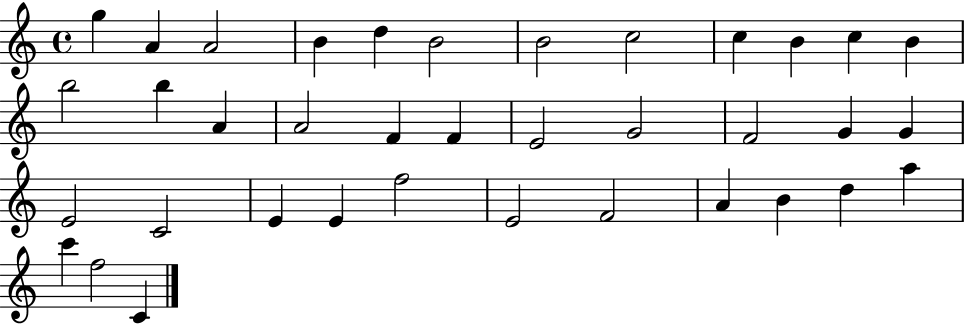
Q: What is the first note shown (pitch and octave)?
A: G5